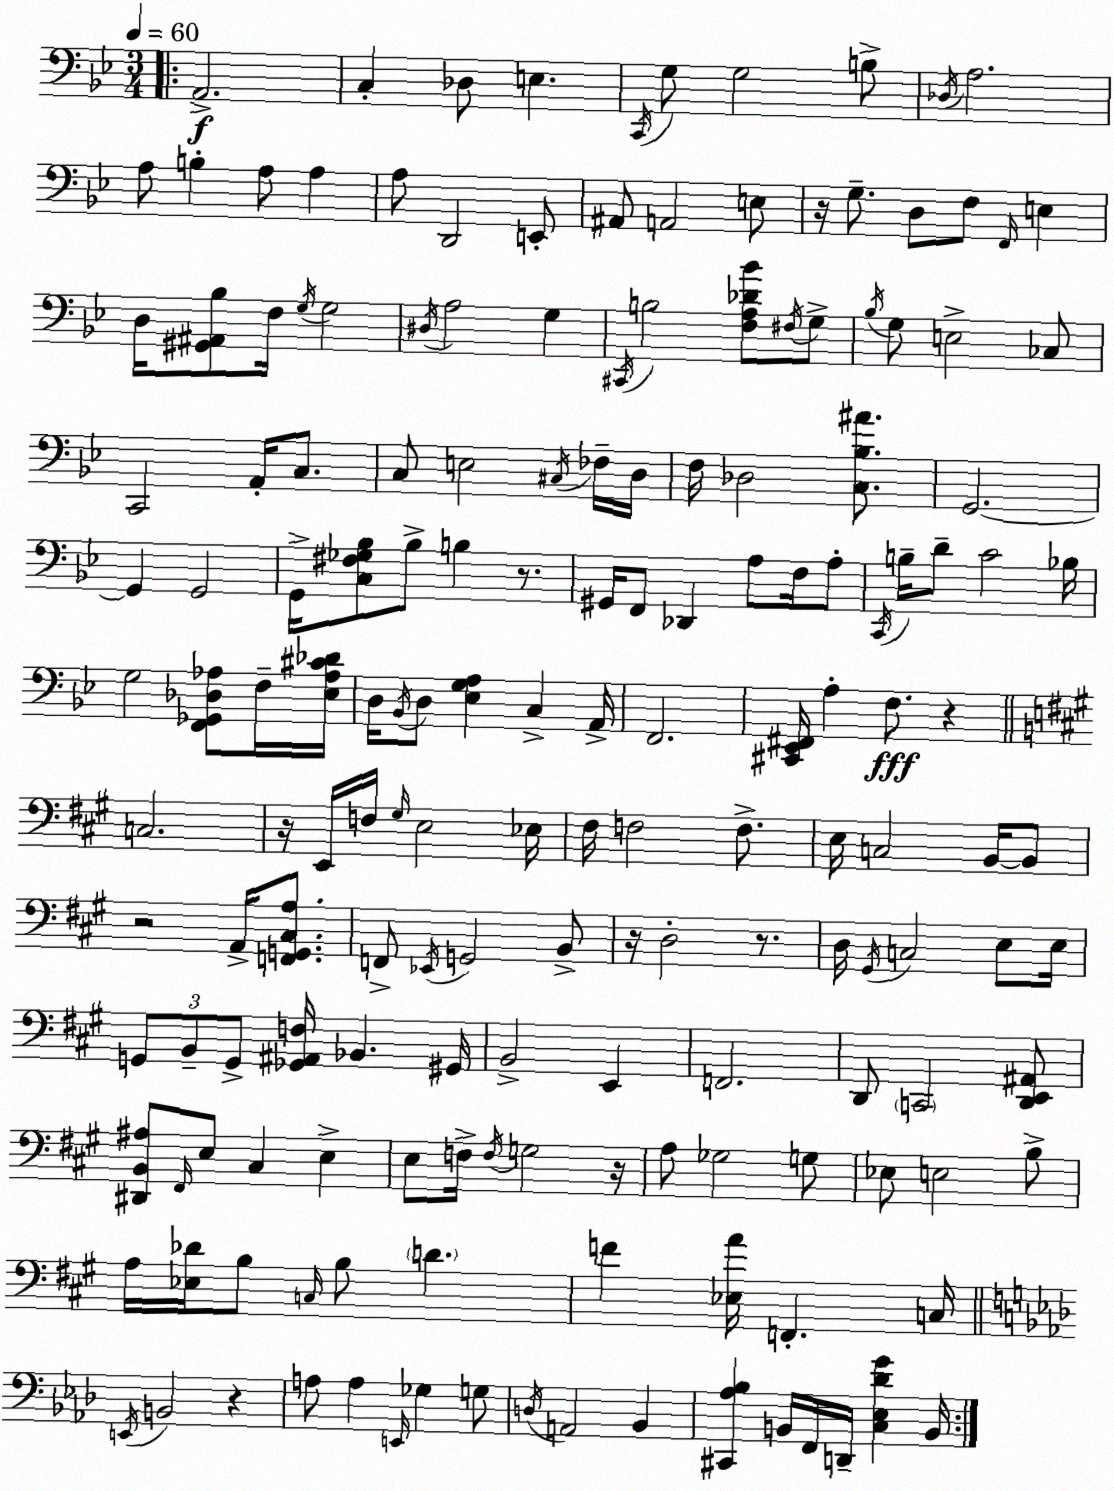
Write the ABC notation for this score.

X:1
T:
M:3/4
L:1/8
Q:1/4=60
K:Bb clef=bass
|: !f!!accent!A,,6 | .C,2 _D, =E,3 | {/C,,/2} G, G,4 !accent!=B, | {/_D,/2} A,6 |
A, .=B,2 A, A,2 | A, D,,4 .=E,, | ^A,, =A,,4 =E, | z/2 !tenuto!G,3/2 D, F, {F,,/2} =E,2 |
D,/2 [^G,,^A,,B,] F,/2 {/=G,/2} =G,4 | {/^D,/2} A,4 G,2 | {/^C,,/2} =B,4 [F,A,_D_B] {/^F,/2} !accent!G, | {/B,/2} G, !accent!=E,4 _C, |
C,,4 .A,,/2 C,3/2 | C, =E,4 {/^C,/2} !tenuto!_F,/2 D,/2 | F,/2 _D,4 [C,B,^A]3/2 | G,,6- |
G,,2 G,,4 | !accent!G,,/2 [C,^F,_G,B,] !accent!B, =B,2 z3/2 | ^G,,/2 F,, _D,,2 A, F,/2 .A, | {/C,,/2} !tenuto!=B,/2 !tenuto!D C4 _B,/2 |
G,4 [F,,_G,,_D,_A,] !tenuto!F,/2 [E,_A,^C_D]/2 | D,/2 {/B,,/2} D, [E,G,A,]2 !accent!C,2 !accent!A,,/2 | F,,6 | [^C,,E,,^F,,]/2 .A,2 !fff!=F,3/2 z2 ||
K:A clef=bass
=C,6 | z/2 E,,/2 =F,/2 {G,/2} E,4 _E,/2 | F,/2 =F,4 !accent!=F,3/2 | E,/2 =C,4 B,,/2- B,, |
z4 !accent!A,,/2 [=F,,=G,,C,A,]3/2 | !accent!=F,, {/_E,,/2} =G,,4 !accent!B,, | z/2 .D,4 z3/2 | D,/2 {/G,,/2} =C,4 E, E,/2 |
(3=G,, !tenuto!B,, !accent!=G,, [_G,,^A,,=F,]/2 _B,,3 ^G,,/2 | !accent!B,,4 E,,2 | =F,,6 | D,, =C,,4 [D,,E,,^A,,] |
[^D,,B,,^A,] {F,,/2} E, C,2 !accent!E,2 | E, !accent!=F,/2 {/=F,/2} =G,4 z/2 | A, _G,4 =G, | _E, =E,4 !accent!B, |
A,/2 [_E,_D]/2 B, {=C,/2} B, =D3 | =F2 [_E,A]/2 .=F,,3 =C,/2 ||
K:Fm clef=bass
{/=E,,/2} =B,,4 z2 | =A, =A,2 {=E,,/2} _G,2 =G, | {/=D,/2} =A,,4 B,,2 | [^C,,A,B,]2 =B,,/2 F,,/2 !tenuto!=D,,/2 [=C,E,_DG]2 =B,,/2 :|